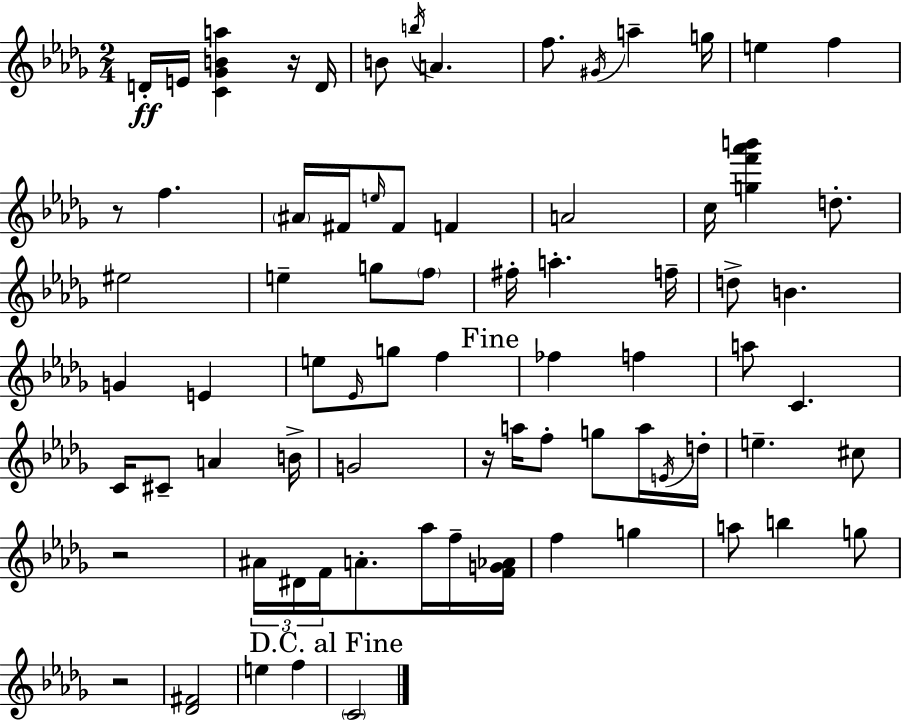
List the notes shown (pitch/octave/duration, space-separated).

D4/s E4/s [C4,Gb4,B4,A5]/q R/s D4/s B4/e {B5/s} A4/q. F5/e. {G#4/s} A5/q G5/s E5/q F5/q R/e F5/q. A#4/s F#4/s {E5/s} F#4/e F4/q A4/h C5/s [G5,F6,Ab6,B6]/q D5/e. E#5/h E5/q G5/e F5/e F#5/s A5/q. F5/s D5/e B4/q. G4/q E4/q E5/e {Eb4/s} G5/e F5/q Fb5/q F5/q A5/e C4/q. C4/s C#4/e A4/q B4/s G4/h R/s A5/s F5/e G5/e A5/s {E4/s} D5/s E5/q. C#5/e R/h 3(A#4/s D#4/s F4/s) A4/e. Ab5/s F5/s [F4,G4,Ab4]/s F5/q G5/q A5/e B5/q G5/e R/h [Db4,F#4]/h E5/q F5/q C4/h